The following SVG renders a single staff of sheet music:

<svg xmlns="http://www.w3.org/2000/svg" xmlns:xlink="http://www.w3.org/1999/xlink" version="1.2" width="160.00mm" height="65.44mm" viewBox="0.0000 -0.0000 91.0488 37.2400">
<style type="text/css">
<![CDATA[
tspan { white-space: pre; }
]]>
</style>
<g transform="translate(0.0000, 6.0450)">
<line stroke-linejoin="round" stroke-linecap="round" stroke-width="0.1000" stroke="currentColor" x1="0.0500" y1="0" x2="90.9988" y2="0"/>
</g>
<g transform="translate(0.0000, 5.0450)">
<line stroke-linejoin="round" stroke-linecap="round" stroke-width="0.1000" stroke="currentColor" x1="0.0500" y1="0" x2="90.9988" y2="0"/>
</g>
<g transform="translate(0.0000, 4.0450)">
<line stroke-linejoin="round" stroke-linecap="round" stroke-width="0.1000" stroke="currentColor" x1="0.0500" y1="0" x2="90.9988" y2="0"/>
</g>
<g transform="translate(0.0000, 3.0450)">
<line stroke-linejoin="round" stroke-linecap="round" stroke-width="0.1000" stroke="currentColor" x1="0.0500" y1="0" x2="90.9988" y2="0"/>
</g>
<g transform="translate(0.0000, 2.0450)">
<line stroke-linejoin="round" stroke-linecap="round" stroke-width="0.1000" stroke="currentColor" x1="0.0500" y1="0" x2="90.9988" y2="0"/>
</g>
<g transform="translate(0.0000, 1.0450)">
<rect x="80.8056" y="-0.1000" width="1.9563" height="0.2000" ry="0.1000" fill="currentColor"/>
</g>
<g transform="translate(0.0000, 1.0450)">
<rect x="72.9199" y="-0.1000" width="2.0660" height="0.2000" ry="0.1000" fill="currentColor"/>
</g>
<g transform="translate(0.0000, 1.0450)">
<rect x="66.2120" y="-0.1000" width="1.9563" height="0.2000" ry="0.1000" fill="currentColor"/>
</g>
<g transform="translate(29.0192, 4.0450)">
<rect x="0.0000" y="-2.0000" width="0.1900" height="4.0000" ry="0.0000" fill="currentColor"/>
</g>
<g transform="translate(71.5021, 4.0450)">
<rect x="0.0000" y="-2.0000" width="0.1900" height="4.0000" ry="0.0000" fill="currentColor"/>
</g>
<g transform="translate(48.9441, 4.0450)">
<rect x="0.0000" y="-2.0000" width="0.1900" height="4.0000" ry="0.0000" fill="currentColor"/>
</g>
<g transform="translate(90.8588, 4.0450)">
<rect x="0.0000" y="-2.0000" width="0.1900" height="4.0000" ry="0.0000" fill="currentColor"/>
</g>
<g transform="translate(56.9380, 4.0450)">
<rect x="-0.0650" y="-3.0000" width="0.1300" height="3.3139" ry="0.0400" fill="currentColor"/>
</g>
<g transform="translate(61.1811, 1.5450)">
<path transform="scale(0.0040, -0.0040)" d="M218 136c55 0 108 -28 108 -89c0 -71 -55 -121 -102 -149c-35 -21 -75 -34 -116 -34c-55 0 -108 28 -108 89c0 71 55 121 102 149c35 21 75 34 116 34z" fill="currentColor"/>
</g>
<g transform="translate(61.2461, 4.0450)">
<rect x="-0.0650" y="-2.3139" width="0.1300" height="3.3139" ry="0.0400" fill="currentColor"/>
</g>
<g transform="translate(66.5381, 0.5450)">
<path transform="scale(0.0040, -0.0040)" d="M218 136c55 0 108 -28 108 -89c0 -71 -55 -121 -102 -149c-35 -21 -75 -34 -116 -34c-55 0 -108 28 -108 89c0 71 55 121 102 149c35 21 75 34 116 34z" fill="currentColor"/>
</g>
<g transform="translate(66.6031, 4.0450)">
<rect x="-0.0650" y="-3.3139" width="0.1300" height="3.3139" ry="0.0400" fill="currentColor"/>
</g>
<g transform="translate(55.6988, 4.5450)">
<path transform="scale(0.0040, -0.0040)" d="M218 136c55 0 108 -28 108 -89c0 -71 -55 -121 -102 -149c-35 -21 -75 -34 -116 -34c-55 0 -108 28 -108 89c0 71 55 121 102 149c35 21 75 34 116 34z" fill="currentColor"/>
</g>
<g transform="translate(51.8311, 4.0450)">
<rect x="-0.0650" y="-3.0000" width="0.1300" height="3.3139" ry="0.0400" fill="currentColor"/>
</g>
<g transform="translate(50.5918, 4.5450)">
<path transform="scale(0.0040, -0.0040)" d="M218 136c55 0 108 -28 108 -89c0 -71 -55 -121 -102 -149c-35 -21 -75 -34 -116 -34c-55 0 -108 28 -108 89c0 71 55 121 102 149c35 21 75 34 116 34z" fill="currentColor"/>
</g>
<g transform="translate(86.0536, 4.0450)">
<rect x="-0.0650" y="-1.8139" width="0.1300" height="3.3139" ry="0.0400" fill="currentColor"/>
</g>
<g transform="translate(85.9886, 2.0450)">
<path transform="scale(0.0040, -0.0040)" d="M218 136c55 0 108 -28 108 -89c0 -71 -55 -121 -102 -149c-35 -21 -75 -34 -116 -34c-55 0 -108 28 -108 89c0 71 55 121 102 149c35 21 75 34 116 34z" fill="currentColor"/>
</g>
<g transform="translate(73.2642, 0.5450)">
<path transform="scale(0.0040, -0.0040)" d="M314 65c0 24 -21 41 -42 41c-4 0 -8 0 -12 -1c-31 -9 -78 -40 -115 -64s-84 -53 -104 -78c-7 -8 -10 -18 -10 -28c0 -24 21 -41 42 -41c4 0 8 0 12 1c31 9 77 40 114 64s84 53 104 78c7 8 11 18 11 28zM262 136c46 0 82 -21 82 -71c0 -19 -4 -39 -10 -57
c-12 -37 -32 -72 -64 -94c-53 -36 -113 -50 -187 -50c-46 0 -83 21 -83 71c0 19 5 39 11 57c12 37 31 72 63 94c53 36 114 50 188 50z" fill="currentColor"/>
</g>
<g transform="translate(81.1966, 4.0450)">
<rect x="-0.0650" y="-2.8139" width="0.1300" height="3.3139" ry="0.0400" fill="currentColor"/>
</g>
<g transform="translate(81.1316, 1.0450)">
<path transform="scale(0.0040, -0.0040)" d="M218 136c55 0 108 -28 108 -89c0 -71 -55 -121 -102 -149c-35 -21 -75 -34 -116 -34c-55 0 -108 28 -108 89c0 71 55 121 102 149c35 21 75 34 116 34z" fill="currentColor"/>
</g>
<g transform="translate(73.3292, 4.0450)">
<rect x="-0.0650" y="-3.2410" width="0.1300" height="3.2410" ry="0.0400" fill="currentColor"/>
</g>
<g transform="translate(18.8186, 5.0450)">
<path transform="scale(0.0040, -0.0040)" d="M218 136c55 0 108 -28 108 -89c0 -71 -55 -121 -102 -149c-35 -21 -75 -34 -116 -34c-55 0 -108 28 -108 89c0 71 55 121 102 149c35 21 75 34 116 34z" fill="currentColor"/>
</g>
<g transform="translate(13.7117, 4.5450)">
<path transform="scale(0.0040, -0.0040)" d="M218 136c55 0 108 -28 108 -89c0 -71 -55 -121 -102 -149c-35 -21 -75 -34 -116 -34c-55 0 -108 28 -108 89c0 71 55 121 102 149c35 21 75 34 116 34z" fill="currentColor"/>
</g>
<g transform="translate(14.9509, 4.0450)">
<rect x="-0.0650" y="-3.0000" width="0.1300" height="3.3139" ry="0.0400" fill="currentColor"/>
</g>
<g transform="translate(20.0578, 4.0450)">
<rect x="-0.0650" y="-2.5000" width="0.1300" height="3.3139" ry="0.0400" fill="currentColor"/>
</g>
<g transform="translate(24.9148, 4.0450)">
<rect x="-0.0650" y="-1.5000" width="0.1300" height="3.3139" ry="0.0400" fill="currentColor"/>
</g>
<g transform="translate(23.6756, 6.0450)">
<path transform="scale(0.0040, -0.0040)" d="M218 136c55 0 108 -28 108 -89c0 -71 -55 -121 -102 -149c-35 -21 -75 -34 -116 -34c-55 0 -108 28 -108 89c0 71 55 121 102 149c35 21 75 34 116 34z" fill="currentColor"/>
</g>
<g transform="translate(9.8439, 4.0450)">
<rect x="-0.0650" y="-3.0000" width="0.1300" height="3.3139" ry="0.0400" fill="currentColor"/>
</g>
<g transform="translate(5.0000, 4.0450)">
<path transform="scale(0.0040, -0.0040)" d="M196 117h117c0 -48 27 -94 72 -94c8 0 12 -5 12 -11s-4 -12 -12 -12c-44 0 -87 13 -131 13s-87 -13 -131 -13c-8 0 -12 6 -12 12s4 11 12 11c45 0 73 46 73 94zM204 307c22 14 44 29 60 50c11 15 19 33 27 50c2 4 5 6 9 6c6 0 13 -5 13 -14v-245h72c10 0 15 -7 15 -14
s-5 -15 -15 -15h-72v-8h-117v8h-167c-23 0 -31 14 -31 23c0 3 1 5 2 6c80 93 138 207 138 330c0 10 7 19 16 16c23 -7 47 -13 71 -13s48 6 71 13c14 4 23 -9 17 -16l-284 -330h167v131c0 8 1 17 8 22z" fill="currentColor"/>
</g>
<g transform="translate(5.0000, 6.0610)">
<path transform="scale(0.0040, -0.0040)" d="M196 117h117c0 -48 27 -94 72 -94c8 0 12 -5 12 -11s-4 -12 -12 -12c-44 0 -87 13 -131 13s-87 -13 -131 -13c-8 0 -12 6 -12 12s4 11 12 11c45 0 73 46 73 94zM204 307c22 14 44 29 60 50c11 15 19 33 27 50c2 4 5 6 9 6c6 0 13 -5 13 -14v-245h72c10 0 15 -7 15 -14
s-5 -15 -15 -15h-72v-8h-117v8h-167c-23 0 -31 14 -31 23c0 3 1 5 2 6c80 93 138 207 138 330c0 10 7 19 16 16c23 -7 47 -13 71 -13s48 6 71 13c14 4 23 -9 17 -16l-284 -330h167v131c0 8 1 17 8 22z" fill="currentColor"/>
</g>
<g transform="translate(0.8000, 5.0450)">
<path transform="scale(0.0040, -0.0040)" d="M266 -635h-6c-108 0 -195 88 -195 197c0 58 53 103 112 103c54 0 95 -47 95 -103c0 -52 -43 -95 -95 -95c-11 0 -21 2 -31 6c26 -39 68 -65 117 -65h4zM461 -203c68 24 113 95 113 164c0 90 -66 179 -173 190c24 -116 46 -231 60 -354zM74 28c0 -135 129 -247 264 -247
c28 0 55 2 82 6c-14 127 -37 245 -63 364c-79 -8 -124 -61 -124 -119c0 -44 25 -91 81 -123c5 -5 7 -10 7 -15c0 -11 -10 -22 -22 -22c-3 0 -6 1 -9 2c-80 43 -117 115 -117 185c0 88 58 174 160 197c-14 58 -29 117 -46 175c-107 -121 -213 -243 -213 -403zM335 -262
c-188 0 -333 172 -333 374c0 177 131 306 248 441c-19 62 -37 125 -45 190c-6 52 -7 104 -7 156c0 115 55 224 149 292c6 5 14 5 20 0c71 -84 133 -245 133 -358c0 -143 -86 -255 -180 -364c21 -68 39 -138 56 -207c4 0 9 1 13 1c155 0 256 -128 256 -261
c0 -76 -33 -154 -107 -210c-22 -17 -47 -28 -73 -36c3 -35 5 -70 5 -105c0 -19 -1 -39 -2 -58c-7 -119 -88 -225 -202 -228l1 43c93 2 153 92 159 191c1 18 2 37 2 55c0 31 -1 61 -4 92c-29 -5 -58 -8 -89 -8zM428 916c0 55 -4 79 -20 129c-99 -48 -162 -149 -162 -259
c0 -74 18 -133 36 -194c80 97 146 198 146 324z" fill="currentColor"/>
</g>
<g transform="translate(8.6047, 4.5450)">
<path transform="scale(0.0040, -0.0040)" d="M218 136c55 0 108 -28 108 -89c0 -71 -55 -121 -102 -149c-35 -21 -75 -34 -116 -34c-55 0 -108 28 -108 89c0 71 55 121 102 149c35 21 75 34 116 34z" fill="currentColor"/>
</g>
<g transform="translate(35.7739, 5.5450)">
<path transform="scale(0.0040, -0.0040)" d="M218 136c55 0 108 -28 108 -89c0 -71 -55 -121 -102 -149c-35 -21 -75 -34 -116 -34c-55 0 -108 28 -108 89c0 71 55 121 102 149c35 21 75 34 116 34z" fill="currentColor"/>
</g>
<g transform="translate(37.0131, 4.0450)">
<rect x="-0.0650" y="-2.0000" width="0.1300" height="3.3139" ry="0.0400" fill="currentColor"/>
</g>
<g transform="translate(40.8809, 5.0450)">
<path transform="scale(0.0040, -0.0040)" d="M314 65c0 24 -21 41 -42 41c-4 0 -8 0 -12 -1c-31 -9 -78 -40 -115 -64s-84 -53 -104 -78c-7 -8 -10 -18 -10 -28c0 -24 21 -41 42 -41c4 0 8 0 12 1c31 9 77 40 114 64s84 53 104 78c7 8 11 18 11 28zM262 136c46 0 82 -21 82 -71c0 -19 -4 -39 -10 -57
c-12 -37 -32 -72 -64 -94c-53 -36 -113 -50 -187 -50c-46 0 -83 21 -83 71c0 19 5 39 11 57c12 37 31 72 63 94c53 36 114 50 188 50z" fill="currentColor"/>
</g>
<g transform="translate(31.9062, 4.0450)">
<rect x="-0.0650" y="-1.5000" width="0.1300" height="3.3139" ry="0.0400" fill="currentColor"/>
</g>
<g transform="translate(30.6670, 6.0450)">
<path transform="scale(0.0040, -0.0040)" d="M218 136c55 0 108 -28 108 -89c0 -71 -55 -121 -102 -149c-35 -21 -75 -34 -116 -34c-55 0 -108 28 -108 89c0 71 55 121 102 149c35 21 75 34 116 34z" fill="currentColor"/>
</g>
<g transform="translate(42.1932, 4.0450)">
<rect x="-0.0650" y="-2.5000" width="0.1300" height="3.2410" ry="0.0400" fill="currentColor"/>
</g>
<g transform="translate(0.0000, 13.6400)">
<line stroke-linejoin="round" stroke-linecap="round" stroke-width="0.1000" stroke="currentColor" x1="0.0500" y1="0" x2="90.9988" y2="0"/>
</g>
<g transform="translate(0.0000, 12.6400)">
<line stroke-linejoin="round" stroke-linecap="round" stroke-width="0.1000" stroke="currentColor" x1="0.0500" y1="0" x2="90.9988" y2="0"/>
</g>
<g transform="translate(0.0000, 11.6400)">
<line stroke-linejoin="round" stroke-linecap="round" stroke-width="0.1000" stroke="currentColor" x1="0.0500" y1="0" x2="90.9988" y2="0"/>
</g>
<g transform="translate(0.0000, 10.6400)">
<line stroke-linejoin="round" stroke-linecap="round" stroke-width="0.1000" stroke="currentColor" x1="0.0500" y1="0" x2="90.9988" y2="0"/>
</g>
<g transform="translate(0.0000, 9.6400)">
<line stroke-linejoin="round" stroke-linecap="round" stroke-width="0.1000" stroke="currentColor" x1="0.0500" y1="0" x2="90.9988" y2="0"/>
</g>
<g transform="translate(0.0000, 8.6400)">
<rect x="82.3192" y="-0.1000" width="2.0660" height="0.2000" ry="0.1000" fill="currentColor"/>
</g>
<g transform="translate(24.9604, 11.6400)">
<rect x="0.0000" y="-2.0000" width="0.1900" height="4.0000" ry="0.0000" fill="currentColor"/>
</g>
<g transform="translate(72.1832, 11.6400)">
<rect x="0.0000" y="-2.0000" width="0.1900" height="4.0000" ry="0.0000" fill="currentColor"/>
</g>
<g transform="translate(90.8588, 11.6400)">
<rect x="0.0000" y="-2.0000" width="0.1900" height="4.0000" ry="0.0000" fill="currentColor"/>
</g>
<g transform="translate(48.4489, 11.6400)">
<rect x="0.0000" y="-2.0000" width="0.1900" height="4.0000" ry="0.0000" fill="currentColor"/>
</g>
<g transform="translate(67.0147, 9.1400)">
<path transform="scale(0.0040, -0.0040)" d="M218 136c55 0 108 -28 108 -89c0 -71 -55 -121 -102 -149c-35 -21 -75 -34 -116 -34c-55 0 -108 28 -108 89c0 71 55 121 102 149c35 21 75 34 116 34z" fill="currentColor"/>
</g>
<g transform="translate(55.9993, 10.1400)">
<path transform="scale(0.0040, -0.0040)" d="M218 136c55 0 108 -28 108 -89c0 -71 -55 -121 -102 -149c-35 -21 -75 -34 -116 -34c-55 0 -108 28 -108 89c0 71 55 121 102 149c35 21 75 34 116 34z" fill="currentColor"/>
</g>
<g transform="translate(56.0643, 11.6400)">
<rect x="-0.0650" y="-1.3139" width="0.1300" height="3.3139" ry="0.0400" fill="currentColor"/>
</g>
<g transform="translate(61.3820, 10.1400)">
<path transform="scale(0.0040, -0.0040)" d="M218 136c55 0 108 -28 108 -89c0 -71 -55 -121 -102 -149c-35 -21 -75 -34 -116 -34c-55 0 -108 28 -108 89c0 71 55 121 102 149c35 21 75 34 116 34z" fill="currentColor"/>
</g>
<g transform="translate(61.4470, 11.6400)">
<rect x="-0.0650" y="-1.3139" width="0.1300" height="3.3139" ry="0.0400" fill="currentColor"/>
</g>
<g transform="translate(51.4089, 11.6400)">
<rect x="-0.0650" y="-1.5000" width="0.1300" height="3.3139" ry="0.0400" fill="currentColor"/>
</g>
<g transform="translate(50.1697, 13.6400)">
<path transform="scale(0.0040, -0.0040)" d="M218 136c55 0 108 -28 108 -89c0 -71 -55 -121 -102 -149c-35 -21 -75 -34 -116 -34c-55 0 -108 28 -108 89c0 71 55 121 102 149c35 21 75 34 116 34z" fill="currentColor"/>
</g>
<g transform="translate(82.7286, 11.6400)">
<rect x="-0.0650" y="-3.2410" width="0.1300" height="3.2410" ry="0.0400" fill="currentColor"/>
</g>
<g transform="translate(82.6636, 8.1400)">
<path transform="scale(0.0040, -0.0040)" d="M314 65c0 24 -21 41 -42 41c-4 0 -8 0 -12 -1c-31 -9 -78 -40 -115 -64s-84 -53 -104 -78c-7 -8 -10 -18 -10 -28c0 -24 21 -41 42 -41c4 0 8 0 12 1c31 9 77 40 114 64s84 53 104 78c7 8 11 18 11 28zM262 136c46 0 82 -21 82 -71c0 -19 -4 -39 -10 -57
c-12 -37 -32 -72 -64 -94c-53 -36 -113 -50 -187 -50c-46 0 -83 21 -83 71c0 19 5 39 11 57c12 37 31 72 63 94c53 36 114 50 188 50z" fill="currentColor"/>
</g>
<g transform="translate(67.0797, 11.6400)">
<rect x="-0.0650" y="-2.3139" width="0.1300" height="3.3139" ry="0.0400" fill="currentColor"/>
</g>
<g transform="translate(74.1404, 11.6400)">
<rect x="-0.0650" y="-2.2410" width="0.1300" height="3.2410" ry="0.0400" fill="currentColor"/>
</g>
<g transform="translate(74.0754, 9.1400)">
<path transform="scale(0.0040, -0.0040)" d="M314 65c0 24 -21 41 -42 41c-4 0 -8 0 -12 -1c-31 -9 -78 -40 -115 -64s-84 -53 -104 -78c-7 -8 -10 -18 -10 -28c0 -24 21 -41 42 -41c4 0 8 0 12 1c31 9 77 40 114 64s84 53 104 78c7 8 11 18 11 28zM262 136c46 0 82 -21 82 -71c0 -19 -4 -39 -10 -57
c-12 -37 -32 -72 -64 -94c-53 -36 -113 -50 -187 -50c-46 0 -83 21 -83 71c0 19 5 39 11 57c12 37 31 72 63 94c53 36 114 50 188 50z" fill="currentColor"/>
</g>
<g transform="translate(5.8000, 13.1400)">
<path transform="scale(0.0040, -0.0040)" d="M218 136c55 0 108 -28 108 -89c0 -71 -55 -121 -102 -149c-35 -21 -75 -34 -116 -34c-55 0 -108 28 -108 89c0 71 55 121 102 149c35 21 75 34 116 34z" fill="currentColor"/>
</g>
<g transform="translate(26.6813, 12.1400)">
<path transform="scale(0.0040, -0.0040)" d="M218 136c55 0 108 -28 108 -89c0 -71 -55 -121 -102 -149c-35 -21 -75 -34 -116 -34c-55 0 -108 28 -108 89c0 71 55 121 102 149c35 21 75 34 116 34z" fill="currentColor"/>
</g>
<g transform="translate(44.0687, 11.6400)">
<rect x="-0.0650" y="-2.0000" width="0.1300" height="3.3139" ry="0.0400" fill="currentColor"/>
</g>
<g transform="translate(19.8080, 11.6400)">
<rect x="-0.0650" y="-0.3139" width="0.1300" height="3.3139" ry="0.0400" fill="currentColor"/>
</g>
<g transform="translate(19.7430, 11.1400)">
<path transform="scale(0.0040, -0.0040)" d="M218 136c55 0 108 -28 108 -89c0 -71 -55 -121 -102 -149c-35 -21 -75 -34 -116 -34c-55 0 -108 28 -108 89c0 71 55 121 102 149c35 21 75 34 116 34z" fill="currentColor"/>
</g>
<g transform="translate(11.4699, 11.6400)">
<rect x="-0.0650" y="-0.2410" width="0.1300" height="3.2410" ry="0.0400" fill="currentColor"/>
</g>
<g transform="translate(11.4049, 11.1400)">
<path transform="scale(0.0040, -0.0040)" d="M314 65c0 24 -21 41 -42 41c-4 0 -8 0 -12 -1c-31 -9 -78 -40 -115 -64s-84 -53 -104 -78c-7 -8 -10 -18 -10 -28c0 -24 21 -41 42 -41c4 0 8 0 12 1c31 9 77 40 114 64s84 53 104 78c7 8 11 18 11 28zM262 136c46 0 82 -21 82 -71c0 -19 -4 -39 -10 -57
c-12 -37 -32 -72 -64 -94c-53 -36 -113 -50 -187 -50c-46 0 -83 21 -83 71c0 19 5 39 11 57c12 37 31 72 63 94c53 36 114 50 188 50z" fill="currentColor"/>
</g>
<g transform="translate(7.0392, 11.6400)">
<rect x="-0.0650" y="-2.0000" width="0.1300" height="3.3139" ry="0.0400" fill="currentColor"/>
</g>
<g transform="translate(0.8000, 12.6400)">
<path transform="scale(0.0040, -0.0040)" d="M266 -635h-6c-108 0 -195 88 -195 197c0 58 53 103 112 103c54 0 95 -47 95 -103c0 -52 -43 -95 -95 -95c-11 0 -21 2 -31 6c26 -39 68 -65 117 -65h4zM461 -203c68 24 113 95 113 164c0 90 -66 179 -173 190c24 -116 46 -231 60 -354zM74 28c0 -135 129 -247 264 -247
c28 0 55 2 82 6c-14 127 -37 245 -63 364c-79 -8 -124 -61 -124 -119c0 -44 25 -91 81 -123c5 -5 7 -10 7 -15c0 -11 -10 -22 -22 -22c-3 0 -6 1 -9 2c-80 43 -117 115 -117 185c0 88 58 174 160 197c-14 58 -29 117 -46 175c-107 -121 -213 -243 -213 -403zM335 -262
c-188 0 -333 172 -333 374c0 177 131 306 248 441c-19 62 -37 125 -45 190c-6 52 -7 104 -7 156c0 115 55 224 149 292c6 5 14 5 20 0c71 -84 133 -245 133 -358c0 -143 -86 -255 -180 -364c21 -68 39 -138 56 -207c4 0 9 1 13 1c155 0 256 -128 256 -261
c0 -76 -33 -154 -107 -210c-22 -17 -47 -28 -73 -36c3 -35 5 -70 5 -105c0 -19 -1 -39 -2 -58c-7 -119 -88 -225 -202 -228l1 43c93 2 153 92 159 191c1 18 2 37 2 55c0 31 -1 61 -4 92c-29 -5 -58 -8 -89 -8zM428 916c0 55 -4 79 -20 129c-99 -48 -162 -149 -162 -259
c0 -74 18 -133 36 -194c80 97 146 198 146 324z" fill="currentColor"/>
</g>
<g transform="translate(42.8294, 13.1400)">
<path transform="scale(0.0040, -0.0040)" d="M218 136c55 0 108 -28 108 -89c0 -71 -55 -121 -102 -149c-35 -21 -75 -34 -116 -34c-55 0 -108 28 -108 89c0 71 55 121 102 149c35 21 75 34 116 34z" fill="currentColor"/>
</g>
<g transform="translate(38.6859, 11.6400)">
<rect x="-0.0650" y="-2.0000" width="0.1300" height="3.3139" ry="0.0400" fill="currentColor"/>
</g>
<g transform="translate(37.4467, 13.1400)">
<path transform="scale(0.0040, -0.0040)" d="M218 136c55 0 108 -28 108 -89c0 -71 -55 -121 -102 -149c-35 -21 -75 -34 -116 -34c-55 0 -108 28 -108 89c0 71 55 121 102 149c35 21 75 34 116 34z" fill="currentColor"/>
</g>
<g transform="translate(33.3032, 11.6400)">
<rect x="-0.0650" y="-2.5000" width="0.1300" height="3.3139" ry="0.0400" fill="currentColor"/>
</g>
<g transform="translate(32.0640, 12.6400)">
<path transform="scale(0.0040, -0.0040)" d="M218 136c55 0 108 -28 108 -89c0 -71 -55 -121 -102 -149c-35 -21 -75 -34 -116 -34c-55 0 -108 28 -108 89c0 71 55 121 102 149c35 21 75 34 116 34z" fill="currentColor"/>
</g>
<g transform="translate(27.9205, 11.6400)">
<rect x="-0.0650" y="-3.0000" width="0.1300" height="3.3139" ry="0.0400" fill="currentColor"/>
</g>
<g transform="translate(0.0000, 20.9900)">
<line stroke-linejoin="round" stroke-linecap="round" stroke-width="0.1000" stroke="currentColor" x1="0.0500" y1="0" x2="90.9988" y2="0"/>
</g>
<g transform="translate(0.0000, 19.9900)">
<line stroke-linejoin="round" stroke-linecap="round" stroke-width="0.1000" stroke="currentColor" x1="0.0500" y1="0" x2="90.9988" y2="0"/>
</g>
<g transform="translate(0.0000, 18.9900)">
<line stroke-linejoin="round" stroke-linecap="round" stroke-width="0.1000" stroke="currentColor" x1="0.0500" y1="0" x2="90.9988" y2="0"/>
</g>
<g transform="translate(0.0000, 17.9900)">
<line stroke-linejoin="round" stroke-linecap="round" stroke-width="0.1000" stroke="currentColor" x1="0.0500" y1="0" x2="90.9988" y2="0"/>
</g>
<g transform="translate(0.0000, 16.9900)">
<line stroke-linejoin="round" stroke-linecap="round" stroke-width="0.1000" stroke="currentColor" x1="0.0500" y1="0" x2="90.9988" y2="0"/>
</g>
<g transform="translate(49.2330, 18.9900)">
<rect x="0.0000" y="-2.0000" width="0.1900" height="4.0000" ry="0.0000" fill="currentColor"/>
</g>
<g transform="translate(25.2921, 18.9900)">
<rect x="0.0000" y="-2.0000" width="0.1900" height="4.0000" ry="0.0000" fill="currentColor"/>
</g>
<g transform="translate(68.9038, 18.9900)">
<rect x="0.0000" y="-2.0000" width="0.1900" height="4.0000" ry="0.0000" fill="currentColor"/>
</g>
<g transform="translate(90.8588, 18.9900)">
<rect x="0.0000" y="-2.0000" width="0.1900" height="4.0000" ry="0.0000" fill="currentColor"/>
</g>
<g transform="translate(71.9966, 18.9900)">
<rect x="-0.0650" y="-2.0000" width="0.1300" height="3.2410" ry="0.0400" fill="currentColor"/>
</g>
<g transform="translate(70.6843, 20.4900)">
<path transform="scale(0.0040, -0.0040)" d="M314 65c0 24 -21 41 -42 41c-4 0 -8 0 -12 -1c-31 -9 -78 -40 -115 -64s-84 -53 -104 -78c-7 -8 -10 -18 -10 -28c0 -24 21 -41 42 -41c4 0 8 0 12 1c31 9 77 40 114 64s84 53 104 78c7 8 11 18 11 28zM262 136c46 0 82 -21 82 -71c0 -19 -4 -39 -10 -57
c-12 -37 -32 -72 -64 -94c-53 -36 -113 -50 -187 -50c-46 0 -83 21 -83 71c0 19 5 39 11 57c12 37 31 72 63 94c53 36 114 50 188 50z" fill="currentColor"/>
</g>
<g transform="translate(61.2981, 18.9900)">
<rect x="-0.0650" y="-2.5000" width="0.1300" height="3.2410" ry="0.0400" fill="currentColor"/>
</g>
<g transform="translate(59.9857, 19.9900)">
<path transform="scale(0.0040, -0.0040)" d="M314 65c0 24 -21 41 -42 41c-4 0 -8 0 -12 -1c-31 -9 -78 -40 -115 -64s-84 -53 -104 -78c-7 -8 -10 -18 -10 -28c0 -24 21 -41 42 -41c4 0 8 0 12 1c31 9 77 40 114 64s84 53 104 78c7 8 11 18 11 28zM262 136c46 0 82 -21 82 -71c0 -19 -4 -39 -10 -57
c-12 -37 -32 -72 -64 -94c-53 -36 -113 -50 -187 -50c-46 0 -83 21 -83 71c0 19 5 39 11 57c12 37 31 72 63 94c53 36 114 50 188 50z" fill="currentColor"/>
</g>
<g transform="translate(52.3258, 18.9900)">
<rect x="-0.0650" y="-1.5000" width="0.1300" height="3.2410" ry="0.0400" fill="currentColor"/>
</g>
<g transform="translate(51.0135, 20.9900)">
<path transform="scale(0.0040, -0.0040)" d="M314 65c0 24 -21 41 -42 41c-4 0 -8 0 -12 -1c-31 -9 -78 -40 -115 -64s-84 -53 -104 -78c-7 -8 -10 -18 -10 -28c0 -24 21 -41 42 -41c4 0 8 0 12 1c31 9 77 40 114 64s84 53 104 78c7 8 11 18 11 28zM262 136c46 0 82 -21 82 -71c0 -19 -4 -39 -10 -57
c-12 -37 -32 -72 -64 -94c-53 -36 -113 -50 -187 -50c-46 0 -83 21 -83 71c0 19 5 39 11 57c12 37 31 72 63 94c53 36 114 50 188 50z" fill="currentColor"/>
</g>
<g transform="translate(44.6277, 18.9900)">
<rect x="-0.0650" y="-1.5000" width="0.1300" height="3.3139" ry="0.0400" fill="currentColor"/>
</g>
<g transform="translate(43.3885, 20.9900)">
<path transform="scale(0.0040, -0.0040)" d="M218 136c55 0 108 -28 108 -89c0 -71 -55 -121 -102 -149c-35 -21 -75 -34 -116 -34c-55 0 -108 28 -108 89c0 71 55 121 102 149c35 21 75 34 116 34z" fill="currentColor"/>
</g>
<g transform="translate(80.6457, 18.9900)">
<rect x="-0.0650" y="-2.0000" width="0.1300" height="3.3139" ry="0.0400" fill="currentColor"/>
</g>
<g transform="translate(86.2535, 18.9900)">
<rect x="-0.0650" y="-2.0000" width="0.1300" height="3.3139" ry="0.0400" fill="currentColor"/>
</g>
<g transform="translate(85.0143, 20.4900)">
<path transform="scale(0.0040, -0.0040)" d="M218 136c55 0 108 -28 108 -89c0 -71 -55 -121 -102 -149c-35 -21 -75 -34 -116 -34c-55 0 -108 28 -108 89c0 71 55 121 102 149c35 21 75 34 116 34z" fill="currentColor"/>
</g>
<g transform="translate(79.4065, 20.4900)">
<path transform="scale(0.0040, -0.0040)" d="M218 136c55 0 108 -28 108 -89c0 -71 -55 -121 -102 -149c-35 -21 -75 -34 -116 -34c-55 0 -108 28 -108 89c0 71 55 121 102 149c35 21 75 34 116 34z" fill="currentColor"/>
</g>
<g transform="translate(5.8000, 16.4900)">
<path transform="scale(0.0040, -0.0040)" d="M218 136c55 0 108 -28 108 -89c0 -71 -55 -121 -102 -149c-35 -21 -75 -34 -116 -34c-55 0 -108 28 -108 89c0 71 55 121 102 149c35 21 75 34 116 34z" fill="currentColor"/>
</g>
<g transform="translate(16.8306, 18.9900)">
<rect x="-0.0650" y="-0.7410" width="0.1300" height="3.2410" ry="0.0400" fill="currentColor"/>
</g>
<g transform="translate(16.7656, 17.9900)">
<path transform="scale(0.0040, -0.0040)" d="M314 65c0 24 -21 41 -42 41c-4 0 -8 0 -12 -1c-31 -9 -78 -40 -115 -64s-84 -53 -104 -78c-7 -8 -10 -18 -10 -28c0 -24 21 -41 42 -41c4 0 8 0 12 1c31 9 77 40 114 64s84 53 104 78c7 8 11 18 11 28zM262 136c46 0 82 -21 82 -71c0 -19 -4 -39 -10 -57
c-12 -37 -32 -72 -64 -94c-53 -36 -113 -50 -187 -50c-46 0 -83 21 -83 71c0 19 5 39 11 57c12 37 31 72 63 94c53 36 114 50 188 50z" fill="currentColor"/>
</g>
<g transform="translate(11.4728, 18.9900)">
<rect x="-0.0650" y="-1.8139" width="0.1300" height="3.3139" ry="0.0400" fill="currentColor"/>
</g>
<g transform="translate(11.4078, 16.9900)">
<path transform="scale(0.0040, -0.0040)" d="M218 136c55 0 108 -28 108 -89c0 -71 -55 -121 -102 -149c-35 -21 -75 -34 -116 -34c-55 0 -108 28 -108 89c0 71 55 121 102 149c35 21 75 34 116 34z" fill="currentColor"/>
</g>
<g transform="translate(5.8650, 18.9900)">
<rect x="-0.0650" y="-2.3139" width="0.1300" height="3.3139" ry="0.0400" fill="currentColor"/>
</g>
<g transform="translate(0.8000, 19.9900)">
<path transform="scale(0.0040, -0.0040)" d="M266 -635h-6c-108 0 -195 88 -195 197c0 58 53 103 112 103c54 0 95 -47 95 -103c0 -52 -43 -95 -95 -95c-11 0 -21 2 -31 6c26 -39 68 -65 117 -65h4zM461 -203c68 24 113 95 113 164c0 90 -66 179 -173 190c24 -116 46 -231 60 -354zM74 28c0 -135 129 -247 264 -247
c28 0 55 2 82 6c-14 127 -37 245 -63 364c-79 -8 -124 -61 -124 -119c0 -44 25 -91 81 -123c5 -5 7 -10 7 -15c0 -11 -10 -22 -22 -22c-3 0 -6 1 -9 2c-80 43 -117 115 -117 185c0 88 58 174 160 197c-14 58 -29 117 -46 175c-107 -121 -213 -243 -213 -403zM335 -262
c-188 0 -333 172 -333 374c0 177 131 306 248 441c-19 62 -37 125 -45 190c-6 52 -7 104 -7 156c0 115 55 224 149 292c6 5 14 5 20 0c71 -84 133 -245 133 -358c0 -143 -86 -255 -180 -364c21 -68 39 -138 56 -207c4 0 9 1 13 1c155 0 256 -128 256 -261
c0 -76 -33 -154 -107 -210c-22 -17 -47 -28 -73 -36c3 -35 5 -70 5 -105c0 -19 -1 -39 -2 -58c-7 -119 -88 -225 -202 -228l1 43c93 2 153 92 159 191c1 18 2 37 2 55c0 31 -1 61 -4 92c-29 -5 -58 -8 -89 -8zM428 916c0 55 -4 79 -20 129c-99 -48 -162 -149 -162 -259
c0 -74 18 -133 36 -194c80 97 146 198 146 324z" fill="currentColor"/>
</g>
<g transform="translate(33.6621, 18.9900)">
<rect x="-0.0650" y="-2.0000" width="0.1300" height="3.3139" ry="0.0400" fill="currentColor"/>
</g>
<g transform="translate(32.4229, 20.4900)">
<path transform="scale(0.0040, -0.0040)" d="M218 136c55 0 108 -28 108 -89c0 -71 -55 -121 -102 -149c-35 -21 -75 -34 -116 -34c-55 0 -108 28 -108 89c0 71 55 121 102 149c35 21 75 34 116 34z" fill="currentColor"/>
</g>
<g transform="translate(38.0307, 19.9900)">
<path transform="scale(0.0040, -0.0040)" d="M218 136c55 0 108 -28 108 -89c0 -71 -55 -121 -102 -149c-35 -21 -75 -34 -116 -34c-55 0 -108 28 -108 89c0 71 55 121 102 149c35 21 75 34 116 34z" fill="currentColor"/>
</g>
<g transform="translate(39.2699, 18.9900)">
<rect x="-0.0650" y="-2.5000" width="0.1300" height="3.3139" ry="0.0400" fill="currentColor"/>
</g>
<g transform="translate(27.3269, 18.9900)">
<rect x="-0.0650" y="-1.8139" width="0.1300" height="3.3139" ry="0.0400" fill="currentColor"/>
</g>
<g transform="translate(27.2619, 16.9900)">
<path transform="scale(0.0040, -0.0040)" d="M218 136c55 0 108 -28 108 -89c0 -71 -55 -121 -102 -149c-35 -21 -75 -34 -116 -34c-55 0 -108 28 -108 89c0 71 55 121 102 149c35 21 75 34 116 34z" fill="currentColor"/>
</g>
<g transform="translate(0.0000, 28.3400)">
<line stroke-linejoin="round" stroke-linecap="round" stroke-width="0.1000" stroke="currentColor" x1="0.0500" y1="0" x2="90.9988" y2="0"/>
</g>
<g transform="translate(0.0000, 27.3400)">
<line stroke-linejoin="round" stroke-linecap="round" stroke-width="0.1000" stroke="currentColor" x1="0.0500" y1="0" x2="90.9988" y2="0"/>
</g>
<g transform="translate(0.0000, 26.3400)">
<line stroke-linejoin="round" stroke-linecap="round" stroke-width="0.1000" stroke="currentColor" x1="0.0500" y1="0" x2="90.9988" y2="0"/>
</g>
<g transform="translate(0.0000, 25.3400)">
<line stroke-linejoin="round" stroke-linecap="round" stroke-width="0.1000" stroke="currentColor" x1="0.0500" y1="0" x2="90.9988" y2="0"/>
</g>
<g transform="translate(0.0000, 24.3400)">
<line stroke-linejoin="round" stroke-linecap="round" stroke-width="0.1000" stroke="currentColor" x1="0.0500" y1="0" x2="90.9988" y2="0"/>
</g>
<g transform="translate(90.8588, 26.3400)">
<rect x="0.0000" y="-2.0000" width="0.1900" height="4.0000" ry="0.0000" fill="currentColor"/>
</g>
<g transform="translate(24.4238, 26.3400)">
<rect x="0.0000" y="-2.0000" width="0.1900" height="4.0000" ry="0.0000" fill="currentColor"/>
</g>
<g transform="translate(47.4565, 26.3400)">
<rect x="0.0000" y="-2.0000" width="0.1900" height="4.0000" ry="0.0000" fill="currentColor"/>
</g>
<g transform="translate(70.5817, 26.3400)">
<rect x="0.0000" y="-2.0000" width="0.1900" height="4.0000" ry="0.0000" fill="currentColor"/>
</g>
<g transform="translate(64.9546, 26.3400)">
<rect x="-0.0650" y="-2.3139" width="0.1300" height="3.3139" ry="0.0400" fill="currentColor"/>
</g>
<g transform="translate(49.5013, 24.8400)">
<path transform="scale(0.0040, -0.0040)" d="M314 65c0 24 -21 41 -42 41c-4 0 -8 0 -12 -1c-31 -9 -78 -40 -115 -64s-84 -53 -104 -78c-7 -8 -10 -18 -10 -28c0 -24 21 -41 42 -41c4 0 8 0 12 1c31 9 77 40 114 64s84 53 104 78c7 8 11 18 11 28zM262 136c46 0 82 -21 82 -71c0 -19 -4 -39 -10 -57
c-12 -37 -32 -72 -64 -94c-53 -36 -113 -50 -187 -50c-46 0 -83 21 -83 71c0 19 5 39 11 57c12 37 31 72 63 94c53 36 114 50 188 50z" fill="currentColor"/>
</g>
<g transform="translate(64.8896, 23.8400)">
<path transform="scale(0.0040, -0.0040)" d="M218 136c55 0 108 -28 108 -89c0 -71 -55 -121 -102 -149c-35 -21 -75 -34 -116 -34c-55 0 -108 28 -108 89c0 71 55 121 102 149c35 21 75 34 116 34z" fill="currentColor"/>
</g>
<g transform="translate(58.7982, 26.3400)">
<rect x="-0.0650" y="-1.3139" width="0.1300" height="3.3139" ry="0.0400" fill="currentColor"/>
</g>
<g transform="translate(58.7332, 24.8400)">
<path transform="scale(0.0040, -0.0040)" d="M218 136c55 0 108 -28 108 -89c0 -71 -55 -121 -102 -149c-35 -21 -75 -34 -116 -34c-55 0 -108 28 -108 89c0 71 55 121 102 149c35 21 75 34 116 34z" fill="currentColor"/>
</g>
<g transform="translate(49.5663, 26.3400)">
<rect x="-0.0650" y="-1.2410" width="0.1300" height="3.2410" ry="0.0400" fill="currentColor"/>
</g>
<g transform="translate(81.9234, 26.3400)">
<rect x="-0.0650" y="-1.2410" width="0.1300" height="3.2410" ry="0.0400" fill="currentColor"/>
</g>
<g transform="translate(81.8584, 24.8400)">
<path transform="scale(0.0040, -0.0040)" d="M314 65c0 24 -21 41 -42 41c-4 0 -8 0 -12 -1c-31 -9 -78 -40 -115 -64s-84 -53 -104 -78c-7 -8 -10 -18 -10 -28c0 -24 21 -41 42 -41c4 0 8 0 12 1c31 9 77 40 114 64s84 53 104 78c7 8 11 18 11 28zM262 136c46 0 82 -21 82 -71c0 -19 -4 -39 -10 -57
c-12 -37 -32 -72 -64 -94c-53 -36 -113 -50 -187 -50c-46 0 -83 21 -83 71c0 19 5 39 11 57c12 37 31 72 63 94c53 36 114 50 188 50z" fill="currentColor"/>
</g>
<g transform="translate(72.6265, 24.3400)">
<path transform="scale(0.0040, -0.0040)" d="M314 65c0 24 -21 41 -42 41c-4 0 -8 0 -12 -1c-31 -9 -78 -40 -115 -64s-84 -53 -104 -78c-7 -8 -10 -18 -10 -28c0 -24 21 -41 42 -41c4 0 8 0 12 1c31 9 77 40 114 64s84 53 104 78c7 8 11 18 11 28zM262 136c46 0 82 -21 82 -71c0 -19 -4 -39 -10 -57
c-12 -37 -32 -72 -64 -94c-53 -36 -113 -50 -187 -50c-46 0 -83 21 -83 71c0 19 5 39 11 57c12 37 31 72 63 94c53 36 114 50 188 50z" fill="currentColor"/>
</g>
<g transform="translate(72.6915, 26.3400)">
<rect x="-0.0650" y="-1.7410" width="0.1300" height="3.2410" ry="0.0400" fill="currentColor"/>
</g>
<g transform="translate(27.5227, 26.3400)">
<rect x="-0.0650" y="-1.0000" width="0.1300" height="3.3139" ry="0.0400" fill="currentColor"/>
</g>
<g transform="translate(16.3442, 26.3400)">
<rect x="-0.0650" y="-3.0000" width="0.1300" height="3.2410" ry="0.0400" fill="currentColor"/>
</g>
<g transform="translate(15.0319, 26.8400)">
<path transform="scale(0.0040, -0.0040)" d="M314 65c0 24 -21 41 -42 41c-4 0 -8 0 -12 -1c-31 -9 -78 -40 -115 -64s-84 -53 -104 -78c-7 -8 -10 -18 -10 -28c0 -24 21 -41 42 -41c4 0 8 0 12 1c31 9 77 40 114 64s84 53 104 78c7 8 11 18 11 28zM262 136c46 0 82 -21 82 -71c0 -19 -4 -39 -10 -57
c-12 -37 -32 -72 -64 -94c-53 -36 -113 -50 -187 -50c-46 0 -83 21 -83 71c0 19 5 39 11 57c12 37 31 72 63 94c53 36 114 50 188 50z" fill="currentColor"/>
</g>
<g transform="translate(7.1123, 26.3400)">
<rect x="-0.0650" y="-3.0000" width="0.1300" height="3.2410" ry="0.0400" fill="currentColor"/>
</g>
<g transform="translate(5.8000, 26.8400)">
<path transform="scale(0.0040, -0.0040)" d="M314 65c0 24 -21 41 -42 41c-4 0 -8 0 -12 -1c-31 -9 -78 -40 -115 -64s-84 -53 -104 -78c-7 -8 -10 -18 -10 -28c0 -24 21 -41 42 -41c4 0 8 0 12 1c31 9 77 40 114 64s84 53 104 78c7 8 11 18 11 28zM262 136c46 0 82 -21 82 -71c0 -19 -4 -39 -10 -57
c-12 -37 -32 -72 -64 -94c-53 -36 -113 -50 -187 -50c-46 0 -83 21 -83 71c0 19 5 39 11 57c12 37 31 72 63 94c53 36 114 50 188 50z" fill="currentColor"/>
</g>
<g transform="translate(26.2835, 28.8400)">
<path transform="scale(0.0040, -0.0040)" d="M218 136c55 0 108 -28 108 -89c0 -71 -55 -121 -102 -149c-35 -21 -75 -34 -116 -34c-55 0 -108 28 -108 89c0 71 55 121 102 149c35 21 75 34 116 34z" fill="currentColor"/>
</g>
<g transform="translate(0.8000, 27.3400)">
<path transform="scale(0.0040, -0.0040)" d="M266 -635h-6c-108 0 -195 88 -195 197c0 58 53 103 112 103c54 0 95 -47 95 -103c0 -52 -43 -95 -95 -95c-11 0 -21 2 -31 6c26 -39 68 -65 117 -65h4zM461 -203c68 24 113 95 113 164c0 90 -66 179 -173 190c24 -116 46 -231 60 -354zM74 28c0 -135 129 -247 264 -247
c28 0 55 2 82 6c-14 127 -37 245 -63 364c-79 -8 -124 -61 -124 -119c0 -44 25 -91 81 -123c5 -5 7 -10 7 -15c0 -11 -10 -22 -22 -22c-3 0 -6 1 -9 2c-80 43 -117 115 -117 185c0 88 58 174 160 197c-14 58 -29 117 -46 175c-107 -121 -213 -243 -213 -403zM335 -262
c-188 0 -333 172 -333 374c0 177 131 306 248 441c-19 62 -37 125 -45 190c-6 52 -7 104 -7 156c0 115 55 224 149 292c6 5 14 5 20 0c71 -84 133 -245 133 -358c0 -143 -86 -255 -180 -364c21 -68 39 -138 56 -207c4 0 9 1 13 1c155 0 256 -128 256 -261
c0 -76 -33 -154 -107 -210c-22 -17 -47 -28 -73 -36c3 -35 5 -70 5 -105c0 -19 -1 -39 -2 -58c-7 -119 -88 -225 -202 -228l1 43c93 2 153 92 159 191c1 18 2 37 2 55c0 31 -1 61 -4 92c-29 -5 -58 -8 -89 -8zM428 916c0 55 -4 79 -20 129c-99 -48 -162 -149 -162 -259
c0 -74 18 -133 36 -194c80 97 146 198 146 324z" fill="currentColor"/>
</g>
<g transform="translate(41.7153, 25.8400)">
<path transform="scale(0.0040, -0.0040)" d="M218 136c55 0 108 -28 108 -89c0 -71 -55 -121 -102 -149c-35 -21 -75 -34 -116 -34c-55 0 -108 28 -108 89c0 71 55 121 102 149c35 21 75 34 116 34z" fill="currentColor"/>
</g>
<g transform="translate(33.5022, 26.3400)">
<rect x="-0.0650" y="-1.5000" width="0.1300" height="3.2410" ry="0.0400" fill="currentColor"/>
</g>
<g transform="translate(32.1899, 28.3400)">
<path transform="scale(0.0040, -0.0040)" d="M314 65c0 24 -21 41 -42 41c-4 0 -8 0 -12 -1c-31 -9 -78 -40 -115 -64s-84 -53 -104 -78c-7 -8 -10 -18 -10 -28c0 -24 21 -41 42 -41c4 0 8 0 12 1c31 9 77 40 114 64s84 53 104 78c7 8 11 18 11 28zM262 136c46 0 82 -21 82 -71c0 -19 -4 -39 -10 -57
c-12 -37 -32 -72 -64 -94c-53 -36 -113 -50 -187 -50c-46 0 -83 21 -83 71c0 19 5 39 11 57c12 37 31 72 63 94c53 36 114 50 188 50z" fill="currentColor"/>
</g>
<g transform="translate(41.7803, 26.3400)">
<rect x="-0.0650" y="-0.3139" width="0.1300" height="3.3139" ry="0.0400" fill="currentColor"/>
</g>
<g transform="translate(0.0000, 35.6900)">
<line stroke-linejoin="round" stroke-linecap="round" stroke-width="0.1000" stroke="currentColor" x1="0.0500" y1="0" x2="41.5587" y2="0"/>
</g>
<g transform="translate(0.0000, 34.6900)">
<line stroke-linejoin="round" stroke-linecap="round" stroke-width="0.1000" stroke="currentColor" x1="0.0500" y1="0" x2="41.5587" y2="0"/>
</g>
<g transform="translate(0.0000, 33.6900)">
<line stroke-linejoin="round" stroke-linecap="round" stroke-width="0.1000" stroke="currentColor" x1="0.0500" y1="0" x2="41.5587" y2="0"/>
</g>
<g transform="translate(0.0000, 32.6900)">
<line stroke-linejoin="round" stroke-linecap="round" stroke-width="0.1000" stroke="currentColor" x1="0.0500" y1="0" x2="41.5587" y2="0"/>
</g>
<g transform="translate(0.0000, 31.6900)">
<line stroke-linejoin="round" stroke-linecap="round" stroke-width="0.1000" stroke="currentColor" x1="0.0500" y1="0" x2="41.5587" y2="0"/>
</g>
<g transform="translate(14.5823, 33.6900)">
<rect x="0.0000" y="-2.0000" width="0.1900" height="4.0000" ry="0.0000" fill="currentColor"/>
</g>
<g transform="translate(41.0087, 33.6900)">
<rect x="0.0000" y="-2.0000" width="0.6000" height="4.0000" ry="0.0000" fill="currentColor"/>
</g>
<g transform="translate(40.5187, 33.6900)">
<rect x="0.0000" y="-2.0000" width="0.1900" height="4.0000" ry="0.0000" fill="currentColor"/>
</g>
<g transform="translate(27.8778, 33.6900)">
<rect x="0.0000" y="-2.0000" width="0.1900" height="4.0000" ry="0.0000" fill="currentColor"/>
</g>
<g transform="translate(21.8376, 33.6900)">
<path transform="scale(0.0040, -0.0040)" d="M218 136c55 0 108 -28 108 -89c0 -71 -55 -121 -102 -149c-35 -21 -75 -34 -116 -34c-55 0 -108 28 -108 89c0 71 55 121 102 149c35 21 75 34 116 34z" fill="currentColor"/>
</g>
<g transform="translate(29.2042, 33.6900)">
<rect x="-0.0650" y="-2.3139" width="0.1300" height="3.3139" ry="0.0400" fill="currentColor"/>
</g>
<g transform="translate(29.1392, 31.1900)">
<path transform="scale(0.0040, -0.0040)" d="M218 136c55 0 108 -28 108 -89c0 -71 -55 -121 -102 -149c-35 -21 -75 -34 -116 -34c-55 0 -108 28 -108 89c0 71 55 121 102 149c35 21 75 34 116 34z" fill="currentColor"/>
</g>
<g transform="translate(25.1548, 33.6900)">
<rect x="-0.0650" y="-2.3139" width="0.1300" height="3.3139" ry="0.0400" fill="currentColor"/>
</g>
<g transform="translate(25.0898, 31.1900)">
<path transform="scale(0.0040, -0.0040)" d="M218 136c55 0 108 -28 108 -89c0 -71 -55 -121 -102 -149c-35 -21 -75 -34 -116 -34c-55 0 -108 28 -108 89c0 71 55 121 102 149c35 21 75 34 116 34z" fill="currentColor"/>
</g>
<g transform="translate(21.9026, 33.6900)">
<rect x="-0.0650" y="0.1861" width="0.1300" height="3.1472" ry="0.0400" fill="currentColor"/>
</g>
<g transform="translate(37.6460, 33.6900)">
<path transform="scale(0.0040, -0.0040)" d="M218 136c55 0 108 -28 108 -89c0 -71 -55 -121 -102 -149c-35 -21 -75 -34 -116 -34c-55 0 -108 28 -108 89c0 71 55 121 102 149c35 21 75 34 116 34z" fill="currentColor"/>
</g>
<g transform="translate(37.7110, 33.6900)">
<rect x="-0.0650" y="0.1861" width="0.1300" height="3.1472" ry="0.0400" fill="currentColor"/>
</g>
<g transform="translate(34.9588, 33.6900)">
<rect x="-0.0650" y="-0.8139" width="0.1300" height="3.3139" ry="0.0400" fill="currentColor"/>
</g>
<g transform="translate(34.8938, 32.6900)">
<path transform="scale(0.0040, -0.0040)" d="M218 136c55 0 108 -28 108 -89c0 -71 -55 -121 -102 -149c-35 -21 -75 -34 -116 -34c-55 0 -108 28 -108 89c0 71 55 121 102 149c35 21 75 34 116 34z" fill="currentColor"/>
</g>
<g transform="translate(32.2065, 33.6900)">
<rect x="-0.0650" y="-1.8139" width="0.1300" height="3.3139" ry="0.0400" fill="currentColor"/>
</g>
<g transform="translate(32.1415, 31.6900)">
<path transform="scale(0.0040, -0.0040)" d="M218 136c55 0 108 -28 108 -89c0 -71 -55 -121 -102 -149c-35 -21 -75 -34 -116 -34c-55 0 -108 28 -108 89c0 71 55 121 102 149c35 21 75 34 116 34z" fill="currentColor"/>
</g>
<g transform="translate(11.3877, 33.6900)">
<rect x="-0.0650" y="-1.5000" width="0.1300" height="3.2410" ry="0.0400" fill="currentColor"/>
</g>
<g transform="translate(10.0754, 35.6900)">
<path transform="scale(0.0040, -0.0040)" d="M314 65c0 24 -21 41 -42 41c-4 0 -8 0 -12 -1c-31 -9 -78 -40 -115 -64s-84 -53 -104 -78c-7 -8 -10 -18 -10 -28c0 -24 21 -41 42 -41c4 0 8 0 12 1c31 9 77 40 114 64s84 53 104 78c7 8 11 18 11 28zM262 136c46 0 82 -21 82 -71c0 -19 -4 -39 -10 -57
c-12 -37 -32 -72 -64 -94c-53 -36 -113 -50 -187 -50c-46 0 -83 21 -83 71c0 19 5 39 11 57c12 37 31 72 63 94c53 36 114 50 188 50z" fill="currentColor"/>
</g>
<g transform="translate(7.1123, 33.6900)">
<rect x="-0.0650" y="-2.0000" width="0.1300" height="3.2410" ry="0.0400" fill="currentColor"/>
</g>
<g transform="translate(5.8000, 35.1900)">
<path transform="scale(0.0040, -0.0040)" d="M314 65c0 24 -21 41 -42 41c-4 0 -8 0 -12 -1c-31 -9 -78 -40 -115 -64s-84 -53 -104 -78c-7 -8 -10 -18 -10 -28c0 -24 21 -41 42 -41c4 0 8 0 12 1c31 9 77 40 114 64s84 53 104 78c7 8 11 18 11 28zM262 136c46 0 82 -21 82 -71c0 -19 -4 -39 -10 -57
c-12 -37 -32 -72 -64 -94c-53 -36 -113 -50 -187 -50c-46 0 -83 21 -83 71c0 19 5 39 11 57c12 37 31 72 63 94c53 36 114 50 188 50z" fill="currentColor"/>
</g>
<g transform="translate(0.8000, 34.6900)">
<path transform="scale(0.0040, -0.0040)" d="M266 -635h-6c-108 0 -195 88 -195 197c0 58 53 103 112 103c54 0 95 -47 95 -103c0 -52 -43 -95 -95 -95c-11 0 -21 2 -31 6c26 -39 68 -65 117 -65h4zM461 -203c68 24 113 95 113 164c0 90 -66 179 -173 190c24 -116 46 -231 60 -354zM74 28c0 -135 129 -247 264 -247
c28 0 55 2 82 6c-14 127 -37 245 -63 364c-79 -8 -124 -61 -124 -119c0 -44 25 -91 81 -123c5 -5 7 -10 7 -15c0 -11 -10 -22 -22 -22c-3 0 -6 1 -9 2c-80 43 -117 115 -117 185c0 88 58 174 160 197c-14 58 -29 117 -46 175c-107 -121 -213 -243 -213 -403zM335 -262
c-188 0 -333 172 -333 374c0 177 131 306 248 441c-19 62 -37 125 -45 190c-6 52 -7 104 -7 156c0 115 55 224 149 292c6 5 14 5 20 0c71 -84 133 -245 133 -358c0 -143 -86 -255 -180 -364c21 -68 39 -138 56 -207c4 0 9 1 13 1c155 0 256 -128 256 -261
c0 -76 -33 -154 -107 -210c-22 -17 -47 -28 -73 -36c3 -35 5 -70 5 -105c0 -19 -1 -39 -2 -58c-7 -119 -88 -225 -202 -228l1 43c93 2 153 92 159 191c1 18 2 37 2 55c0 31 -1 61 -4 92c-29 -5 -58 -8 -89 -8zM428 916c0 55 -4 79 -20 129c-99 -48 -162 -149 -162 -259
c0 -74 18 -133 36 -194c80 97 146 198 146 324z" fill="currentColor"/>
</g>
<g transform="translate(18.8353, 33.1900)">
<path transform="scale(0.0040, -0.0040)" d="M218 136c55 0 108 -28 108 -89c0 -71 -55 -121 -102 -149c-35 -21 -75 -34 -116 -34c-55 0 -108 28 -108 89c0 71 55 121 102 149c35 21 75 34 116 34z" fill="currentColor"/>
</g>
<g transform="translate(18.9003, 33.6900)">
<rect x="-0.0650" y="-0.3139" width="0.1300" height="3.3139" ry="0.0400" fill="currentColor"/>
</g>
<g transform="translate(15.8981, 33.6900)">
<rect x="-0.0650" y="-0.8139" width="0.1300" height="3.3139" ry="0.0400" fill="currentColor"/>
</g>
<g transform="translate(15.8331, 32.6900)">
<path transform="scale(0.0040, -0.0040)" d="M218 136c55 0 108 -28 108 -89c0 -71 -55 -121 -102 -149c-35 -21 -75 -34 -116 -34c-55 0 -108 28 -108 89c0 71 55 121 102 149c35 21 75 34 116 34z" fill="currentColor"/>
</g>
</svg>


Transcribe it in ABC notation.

X:1
T:
M:4/4
L:1/8
K:C
A2 A2 G2 E2 | E2 F2 G4 | A2 A2 g2 b2 | b4 a2 f2 |
F2 c4 c2 | A2 G2 F2 F2 | E2 e2 e2 g2 | g4 b4 |
g2 f2 d4 | f2 F2 G2 E2 | E4 G4 | F4 F2 F2 |
A4 A4 | D2 E4 c2 | e4 e2 g2 | f4 e4 |
F4 E4 | d2 c2 B2 g2 | g2 f2 d2 B2 |]